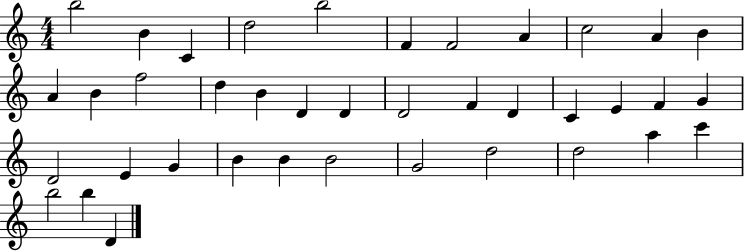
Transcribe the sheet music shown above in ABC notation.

X:1
T:
M:4/4
L:1/8
K:C
b4 B2 C2 | d4 b4 | F2 F4 A2 | c4 A2 B2 |
A2 B2 f4 | d2 B2 D2 D2 | D4 F2 D2 | C2 E2 F2 G2 |
D4 E2 G2 | B2 B2 B4 | G4 d4 | d4 a2 c'2 |
b4 b2 D2 |]